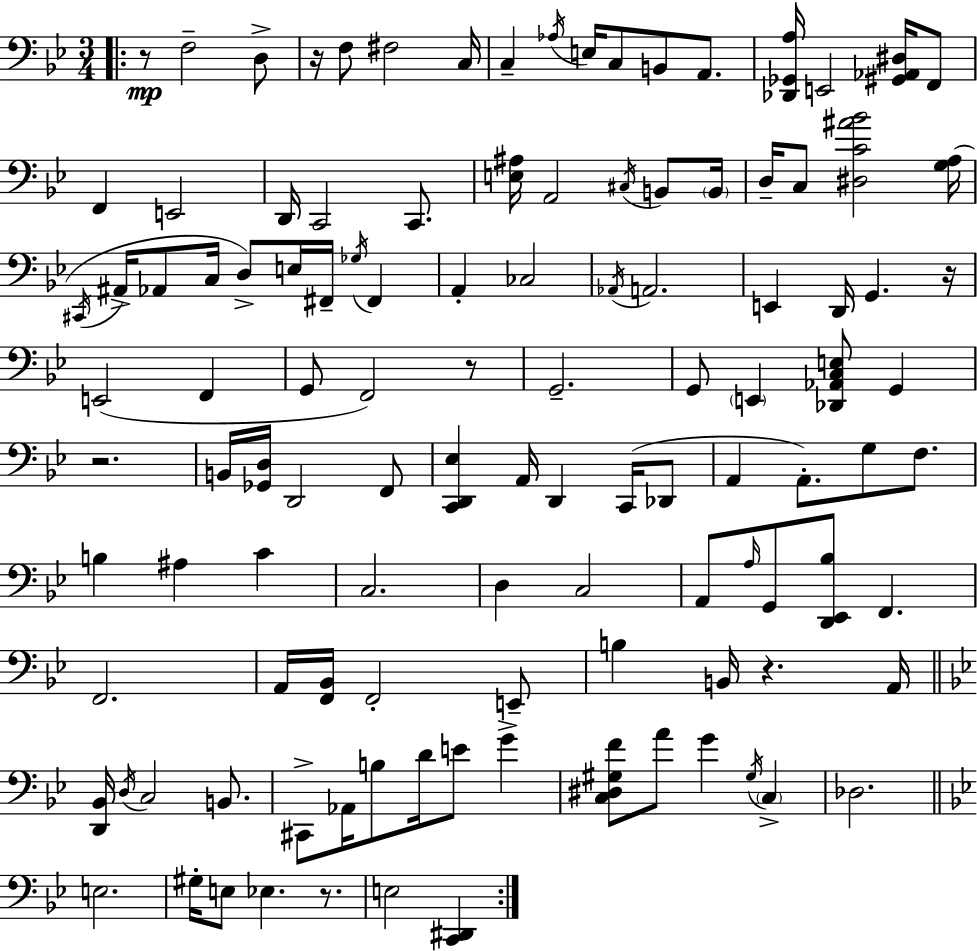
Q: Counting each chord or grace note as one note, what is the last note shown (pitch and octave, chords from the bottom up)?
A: [C2,D#2]